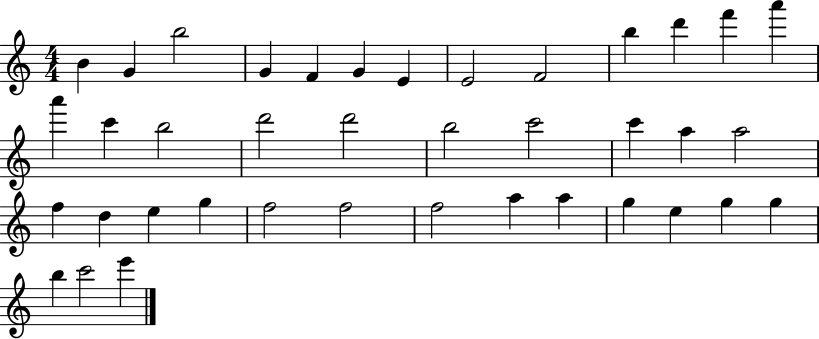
B4/q G4/q B5/h G4/q F4/q G4/q E4/q E4/h F4/h B5/q D6/q F6/q A6/q A6/q C6/q B5/h D6/h D6/h B5/h C6/h C6/q A5/q A5/h F5/q D5/q E5/q G5/q F5/h F5/h F5/h A5/q A5/q G5/q E5/q G5/q G5/q B5/q C6/h E6/q